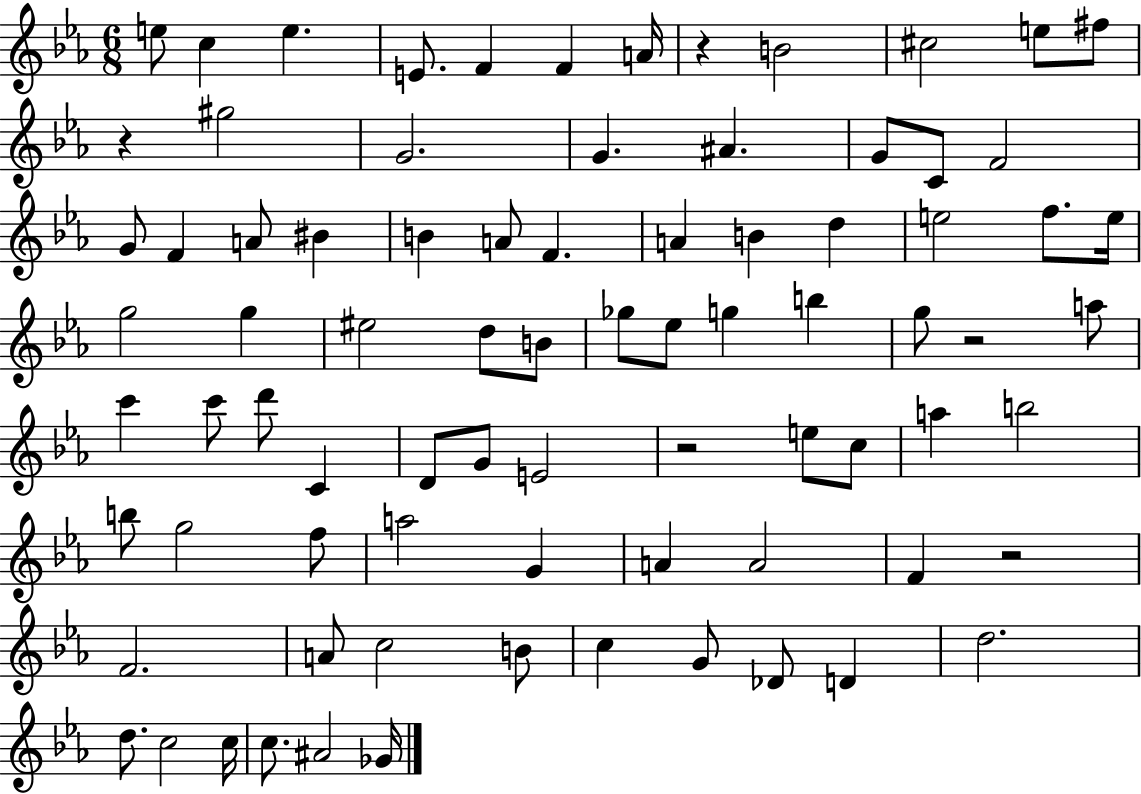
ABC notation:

X:1
T:
M:6/8
L:1/8
K:Eb
=e c2 =e3 | =E3/2 F2 F2 =A/2 | z2 =B4 | ^c4 =e ^f |
z2 ^g4 | G6 | G3 ^A3 | G C F4 |
G F2 =A ^B2 | =B2 =A F3 | =A2 =B2 d2 | =e4 f3/2 =e/2 |
g4 g2 | ^e4 d =B | _g e =g2 =b2 | g z4 =a |
c'2 c' d' C2 | D G =E4 | z4 =e c | =a2 =b4 |
=b g4 f | =a4 G2 | =A2 =A4 | F2 z4 |
F6 | =A c4 =B | c2 G _D =D2 | d6 |
d3/2 c4 c/2 | c3/2 ^A4 _G/2 |]